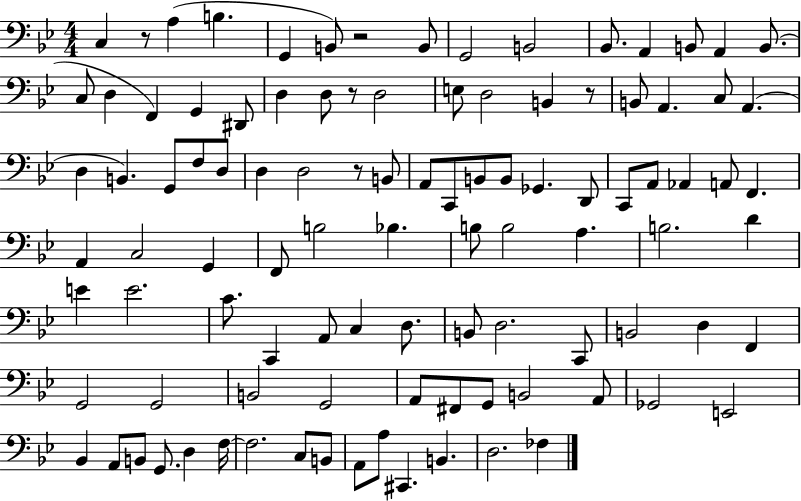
X:1
T:
M:4/4
L:1/8
K:Bb clef=bass
C,2 z (A,2 =B,3 | G,,2 =B,,) z4 =B,, | G,,4 =B,,4 | B,,3/2 A,,2 =B,, A,,2 (=B,,3/2 |
C, D,2 F,,2) G,,2 ^D,, | D,2 D, z D,4 | =E, D,4 =B,,2 z | =B,, A,,3 C, (A,,3 |
D,2 =B,,3) G,, F, D, | D,2 D,4 z =B,, | A,, C,, =B,, =B,, _G,,3 D,, | C,, A,, _A,,2 =A,, F,,3 |
A,,2 C,4 G,,2 | F,, =B,4 _B,3 | =B, =B,4 A,3 | =B,6 D2 |
=E2 =E6 | C3/2 C,,2 A,, C,2 D,3/2 | =B,, D,6 C,, | =B,,4 D,2 F,,2 |
G,,4 G,,4 | =B,,4 G,,4 | A,, ^F,, G,, =B,,4 A,, | _G,,4 =E,,4 |
B,,2 A,, =B,, G,,3/2 D,2 F,/2- | F,6 C, =B,, | A,, A, ^C,,3 =B,,3 | D,6 _F,2 |]